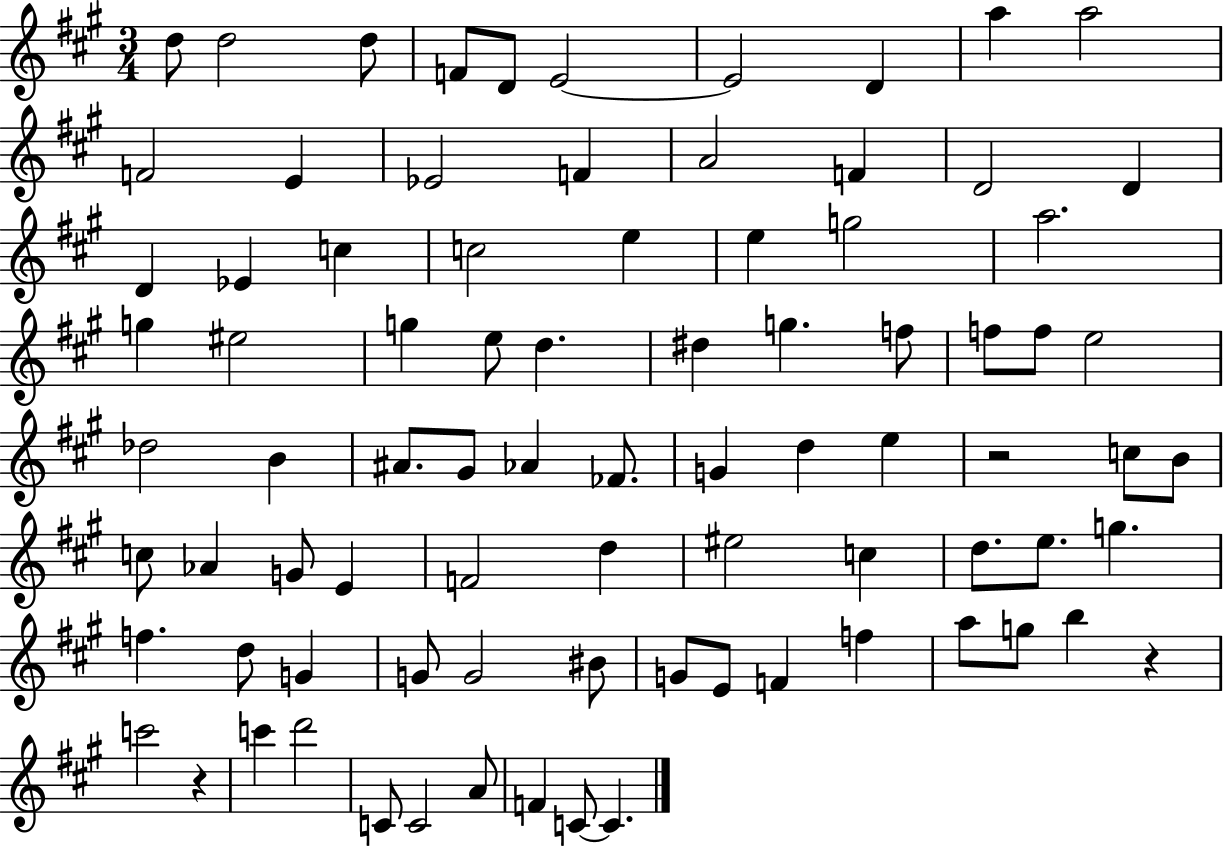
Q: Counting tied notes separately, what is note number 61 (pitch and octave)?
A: D5